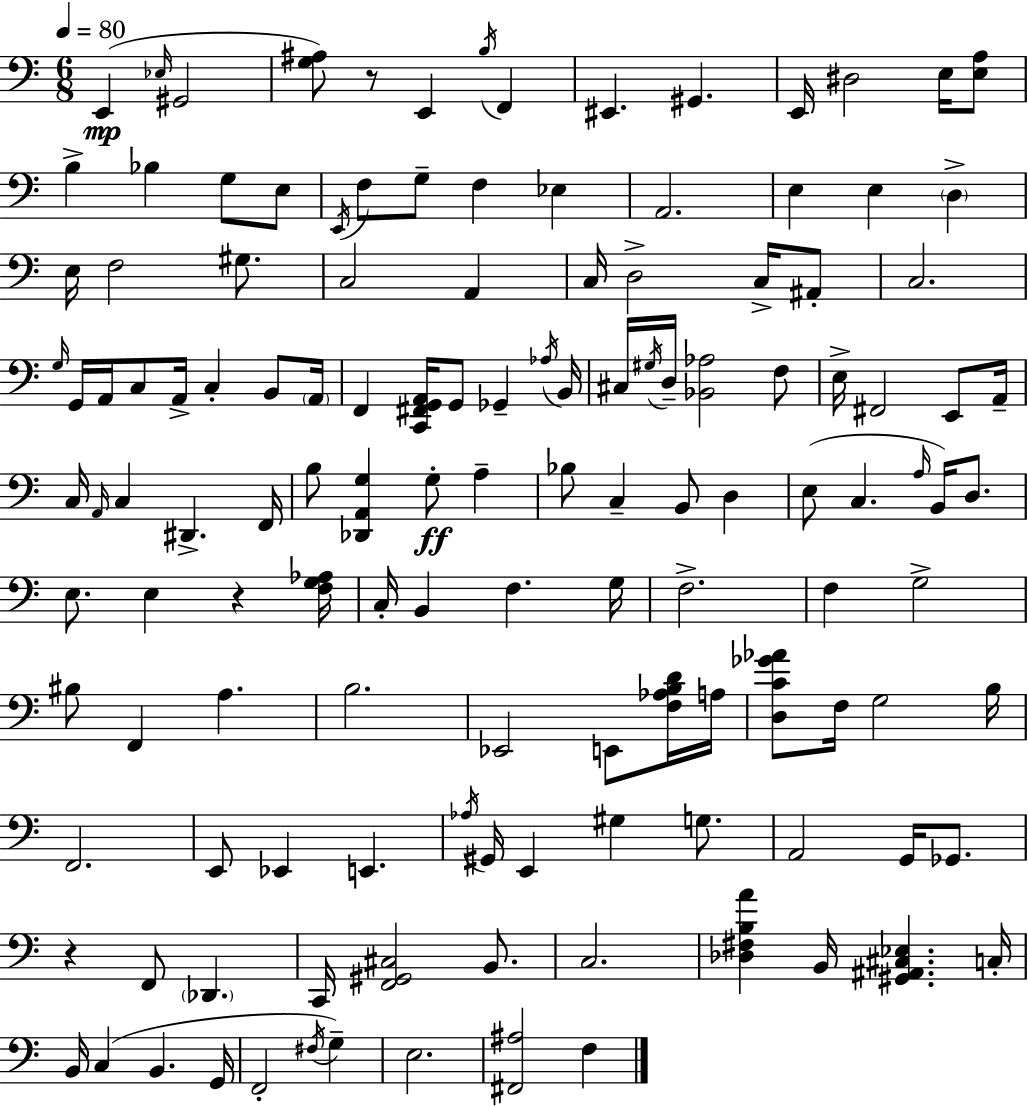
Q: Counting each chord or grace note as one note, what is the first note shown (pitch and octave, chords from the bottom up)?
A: E2